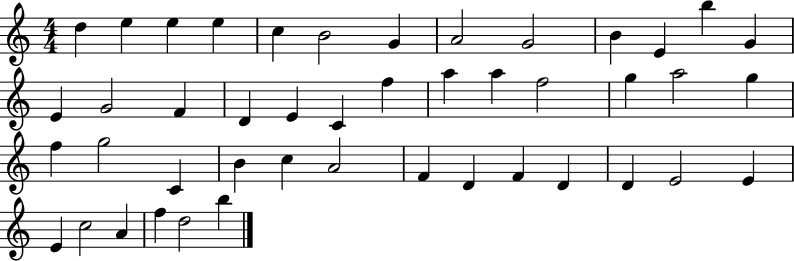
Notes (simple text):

D5/q E5/q E5/q E5/q C5/q B4/h G4/q A4/h G4/h B4/q E4/q B5/q G4/q E4/q G4/h F4/q D4/q E4/q C4/q F5/q A5/q A5/q F5/h G5/q A5/h G5/q F5/q G5/h C4/q B4/q C5/q A4/h F4/q D4/q F4/q D4/q D4/q E4/h E4/q E4/q C5/h A4/q F5/q D5/h B5/q